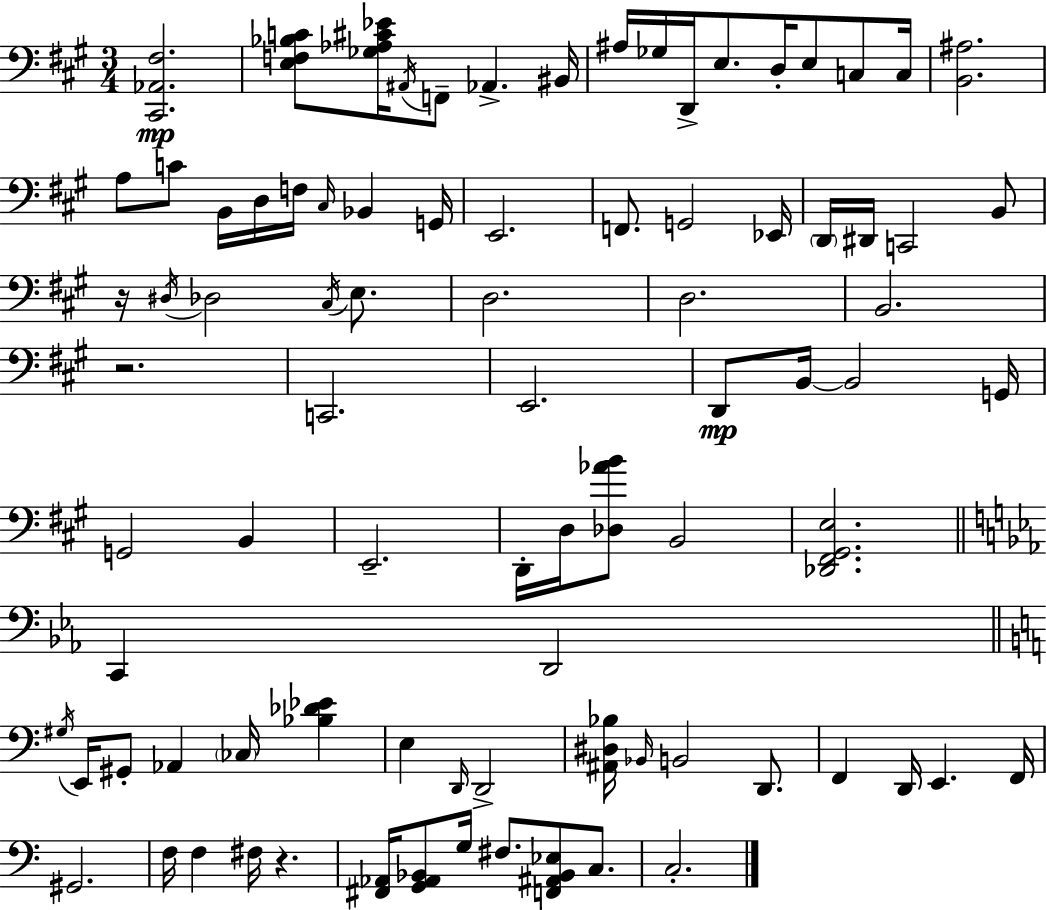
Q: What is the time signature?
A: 3/4